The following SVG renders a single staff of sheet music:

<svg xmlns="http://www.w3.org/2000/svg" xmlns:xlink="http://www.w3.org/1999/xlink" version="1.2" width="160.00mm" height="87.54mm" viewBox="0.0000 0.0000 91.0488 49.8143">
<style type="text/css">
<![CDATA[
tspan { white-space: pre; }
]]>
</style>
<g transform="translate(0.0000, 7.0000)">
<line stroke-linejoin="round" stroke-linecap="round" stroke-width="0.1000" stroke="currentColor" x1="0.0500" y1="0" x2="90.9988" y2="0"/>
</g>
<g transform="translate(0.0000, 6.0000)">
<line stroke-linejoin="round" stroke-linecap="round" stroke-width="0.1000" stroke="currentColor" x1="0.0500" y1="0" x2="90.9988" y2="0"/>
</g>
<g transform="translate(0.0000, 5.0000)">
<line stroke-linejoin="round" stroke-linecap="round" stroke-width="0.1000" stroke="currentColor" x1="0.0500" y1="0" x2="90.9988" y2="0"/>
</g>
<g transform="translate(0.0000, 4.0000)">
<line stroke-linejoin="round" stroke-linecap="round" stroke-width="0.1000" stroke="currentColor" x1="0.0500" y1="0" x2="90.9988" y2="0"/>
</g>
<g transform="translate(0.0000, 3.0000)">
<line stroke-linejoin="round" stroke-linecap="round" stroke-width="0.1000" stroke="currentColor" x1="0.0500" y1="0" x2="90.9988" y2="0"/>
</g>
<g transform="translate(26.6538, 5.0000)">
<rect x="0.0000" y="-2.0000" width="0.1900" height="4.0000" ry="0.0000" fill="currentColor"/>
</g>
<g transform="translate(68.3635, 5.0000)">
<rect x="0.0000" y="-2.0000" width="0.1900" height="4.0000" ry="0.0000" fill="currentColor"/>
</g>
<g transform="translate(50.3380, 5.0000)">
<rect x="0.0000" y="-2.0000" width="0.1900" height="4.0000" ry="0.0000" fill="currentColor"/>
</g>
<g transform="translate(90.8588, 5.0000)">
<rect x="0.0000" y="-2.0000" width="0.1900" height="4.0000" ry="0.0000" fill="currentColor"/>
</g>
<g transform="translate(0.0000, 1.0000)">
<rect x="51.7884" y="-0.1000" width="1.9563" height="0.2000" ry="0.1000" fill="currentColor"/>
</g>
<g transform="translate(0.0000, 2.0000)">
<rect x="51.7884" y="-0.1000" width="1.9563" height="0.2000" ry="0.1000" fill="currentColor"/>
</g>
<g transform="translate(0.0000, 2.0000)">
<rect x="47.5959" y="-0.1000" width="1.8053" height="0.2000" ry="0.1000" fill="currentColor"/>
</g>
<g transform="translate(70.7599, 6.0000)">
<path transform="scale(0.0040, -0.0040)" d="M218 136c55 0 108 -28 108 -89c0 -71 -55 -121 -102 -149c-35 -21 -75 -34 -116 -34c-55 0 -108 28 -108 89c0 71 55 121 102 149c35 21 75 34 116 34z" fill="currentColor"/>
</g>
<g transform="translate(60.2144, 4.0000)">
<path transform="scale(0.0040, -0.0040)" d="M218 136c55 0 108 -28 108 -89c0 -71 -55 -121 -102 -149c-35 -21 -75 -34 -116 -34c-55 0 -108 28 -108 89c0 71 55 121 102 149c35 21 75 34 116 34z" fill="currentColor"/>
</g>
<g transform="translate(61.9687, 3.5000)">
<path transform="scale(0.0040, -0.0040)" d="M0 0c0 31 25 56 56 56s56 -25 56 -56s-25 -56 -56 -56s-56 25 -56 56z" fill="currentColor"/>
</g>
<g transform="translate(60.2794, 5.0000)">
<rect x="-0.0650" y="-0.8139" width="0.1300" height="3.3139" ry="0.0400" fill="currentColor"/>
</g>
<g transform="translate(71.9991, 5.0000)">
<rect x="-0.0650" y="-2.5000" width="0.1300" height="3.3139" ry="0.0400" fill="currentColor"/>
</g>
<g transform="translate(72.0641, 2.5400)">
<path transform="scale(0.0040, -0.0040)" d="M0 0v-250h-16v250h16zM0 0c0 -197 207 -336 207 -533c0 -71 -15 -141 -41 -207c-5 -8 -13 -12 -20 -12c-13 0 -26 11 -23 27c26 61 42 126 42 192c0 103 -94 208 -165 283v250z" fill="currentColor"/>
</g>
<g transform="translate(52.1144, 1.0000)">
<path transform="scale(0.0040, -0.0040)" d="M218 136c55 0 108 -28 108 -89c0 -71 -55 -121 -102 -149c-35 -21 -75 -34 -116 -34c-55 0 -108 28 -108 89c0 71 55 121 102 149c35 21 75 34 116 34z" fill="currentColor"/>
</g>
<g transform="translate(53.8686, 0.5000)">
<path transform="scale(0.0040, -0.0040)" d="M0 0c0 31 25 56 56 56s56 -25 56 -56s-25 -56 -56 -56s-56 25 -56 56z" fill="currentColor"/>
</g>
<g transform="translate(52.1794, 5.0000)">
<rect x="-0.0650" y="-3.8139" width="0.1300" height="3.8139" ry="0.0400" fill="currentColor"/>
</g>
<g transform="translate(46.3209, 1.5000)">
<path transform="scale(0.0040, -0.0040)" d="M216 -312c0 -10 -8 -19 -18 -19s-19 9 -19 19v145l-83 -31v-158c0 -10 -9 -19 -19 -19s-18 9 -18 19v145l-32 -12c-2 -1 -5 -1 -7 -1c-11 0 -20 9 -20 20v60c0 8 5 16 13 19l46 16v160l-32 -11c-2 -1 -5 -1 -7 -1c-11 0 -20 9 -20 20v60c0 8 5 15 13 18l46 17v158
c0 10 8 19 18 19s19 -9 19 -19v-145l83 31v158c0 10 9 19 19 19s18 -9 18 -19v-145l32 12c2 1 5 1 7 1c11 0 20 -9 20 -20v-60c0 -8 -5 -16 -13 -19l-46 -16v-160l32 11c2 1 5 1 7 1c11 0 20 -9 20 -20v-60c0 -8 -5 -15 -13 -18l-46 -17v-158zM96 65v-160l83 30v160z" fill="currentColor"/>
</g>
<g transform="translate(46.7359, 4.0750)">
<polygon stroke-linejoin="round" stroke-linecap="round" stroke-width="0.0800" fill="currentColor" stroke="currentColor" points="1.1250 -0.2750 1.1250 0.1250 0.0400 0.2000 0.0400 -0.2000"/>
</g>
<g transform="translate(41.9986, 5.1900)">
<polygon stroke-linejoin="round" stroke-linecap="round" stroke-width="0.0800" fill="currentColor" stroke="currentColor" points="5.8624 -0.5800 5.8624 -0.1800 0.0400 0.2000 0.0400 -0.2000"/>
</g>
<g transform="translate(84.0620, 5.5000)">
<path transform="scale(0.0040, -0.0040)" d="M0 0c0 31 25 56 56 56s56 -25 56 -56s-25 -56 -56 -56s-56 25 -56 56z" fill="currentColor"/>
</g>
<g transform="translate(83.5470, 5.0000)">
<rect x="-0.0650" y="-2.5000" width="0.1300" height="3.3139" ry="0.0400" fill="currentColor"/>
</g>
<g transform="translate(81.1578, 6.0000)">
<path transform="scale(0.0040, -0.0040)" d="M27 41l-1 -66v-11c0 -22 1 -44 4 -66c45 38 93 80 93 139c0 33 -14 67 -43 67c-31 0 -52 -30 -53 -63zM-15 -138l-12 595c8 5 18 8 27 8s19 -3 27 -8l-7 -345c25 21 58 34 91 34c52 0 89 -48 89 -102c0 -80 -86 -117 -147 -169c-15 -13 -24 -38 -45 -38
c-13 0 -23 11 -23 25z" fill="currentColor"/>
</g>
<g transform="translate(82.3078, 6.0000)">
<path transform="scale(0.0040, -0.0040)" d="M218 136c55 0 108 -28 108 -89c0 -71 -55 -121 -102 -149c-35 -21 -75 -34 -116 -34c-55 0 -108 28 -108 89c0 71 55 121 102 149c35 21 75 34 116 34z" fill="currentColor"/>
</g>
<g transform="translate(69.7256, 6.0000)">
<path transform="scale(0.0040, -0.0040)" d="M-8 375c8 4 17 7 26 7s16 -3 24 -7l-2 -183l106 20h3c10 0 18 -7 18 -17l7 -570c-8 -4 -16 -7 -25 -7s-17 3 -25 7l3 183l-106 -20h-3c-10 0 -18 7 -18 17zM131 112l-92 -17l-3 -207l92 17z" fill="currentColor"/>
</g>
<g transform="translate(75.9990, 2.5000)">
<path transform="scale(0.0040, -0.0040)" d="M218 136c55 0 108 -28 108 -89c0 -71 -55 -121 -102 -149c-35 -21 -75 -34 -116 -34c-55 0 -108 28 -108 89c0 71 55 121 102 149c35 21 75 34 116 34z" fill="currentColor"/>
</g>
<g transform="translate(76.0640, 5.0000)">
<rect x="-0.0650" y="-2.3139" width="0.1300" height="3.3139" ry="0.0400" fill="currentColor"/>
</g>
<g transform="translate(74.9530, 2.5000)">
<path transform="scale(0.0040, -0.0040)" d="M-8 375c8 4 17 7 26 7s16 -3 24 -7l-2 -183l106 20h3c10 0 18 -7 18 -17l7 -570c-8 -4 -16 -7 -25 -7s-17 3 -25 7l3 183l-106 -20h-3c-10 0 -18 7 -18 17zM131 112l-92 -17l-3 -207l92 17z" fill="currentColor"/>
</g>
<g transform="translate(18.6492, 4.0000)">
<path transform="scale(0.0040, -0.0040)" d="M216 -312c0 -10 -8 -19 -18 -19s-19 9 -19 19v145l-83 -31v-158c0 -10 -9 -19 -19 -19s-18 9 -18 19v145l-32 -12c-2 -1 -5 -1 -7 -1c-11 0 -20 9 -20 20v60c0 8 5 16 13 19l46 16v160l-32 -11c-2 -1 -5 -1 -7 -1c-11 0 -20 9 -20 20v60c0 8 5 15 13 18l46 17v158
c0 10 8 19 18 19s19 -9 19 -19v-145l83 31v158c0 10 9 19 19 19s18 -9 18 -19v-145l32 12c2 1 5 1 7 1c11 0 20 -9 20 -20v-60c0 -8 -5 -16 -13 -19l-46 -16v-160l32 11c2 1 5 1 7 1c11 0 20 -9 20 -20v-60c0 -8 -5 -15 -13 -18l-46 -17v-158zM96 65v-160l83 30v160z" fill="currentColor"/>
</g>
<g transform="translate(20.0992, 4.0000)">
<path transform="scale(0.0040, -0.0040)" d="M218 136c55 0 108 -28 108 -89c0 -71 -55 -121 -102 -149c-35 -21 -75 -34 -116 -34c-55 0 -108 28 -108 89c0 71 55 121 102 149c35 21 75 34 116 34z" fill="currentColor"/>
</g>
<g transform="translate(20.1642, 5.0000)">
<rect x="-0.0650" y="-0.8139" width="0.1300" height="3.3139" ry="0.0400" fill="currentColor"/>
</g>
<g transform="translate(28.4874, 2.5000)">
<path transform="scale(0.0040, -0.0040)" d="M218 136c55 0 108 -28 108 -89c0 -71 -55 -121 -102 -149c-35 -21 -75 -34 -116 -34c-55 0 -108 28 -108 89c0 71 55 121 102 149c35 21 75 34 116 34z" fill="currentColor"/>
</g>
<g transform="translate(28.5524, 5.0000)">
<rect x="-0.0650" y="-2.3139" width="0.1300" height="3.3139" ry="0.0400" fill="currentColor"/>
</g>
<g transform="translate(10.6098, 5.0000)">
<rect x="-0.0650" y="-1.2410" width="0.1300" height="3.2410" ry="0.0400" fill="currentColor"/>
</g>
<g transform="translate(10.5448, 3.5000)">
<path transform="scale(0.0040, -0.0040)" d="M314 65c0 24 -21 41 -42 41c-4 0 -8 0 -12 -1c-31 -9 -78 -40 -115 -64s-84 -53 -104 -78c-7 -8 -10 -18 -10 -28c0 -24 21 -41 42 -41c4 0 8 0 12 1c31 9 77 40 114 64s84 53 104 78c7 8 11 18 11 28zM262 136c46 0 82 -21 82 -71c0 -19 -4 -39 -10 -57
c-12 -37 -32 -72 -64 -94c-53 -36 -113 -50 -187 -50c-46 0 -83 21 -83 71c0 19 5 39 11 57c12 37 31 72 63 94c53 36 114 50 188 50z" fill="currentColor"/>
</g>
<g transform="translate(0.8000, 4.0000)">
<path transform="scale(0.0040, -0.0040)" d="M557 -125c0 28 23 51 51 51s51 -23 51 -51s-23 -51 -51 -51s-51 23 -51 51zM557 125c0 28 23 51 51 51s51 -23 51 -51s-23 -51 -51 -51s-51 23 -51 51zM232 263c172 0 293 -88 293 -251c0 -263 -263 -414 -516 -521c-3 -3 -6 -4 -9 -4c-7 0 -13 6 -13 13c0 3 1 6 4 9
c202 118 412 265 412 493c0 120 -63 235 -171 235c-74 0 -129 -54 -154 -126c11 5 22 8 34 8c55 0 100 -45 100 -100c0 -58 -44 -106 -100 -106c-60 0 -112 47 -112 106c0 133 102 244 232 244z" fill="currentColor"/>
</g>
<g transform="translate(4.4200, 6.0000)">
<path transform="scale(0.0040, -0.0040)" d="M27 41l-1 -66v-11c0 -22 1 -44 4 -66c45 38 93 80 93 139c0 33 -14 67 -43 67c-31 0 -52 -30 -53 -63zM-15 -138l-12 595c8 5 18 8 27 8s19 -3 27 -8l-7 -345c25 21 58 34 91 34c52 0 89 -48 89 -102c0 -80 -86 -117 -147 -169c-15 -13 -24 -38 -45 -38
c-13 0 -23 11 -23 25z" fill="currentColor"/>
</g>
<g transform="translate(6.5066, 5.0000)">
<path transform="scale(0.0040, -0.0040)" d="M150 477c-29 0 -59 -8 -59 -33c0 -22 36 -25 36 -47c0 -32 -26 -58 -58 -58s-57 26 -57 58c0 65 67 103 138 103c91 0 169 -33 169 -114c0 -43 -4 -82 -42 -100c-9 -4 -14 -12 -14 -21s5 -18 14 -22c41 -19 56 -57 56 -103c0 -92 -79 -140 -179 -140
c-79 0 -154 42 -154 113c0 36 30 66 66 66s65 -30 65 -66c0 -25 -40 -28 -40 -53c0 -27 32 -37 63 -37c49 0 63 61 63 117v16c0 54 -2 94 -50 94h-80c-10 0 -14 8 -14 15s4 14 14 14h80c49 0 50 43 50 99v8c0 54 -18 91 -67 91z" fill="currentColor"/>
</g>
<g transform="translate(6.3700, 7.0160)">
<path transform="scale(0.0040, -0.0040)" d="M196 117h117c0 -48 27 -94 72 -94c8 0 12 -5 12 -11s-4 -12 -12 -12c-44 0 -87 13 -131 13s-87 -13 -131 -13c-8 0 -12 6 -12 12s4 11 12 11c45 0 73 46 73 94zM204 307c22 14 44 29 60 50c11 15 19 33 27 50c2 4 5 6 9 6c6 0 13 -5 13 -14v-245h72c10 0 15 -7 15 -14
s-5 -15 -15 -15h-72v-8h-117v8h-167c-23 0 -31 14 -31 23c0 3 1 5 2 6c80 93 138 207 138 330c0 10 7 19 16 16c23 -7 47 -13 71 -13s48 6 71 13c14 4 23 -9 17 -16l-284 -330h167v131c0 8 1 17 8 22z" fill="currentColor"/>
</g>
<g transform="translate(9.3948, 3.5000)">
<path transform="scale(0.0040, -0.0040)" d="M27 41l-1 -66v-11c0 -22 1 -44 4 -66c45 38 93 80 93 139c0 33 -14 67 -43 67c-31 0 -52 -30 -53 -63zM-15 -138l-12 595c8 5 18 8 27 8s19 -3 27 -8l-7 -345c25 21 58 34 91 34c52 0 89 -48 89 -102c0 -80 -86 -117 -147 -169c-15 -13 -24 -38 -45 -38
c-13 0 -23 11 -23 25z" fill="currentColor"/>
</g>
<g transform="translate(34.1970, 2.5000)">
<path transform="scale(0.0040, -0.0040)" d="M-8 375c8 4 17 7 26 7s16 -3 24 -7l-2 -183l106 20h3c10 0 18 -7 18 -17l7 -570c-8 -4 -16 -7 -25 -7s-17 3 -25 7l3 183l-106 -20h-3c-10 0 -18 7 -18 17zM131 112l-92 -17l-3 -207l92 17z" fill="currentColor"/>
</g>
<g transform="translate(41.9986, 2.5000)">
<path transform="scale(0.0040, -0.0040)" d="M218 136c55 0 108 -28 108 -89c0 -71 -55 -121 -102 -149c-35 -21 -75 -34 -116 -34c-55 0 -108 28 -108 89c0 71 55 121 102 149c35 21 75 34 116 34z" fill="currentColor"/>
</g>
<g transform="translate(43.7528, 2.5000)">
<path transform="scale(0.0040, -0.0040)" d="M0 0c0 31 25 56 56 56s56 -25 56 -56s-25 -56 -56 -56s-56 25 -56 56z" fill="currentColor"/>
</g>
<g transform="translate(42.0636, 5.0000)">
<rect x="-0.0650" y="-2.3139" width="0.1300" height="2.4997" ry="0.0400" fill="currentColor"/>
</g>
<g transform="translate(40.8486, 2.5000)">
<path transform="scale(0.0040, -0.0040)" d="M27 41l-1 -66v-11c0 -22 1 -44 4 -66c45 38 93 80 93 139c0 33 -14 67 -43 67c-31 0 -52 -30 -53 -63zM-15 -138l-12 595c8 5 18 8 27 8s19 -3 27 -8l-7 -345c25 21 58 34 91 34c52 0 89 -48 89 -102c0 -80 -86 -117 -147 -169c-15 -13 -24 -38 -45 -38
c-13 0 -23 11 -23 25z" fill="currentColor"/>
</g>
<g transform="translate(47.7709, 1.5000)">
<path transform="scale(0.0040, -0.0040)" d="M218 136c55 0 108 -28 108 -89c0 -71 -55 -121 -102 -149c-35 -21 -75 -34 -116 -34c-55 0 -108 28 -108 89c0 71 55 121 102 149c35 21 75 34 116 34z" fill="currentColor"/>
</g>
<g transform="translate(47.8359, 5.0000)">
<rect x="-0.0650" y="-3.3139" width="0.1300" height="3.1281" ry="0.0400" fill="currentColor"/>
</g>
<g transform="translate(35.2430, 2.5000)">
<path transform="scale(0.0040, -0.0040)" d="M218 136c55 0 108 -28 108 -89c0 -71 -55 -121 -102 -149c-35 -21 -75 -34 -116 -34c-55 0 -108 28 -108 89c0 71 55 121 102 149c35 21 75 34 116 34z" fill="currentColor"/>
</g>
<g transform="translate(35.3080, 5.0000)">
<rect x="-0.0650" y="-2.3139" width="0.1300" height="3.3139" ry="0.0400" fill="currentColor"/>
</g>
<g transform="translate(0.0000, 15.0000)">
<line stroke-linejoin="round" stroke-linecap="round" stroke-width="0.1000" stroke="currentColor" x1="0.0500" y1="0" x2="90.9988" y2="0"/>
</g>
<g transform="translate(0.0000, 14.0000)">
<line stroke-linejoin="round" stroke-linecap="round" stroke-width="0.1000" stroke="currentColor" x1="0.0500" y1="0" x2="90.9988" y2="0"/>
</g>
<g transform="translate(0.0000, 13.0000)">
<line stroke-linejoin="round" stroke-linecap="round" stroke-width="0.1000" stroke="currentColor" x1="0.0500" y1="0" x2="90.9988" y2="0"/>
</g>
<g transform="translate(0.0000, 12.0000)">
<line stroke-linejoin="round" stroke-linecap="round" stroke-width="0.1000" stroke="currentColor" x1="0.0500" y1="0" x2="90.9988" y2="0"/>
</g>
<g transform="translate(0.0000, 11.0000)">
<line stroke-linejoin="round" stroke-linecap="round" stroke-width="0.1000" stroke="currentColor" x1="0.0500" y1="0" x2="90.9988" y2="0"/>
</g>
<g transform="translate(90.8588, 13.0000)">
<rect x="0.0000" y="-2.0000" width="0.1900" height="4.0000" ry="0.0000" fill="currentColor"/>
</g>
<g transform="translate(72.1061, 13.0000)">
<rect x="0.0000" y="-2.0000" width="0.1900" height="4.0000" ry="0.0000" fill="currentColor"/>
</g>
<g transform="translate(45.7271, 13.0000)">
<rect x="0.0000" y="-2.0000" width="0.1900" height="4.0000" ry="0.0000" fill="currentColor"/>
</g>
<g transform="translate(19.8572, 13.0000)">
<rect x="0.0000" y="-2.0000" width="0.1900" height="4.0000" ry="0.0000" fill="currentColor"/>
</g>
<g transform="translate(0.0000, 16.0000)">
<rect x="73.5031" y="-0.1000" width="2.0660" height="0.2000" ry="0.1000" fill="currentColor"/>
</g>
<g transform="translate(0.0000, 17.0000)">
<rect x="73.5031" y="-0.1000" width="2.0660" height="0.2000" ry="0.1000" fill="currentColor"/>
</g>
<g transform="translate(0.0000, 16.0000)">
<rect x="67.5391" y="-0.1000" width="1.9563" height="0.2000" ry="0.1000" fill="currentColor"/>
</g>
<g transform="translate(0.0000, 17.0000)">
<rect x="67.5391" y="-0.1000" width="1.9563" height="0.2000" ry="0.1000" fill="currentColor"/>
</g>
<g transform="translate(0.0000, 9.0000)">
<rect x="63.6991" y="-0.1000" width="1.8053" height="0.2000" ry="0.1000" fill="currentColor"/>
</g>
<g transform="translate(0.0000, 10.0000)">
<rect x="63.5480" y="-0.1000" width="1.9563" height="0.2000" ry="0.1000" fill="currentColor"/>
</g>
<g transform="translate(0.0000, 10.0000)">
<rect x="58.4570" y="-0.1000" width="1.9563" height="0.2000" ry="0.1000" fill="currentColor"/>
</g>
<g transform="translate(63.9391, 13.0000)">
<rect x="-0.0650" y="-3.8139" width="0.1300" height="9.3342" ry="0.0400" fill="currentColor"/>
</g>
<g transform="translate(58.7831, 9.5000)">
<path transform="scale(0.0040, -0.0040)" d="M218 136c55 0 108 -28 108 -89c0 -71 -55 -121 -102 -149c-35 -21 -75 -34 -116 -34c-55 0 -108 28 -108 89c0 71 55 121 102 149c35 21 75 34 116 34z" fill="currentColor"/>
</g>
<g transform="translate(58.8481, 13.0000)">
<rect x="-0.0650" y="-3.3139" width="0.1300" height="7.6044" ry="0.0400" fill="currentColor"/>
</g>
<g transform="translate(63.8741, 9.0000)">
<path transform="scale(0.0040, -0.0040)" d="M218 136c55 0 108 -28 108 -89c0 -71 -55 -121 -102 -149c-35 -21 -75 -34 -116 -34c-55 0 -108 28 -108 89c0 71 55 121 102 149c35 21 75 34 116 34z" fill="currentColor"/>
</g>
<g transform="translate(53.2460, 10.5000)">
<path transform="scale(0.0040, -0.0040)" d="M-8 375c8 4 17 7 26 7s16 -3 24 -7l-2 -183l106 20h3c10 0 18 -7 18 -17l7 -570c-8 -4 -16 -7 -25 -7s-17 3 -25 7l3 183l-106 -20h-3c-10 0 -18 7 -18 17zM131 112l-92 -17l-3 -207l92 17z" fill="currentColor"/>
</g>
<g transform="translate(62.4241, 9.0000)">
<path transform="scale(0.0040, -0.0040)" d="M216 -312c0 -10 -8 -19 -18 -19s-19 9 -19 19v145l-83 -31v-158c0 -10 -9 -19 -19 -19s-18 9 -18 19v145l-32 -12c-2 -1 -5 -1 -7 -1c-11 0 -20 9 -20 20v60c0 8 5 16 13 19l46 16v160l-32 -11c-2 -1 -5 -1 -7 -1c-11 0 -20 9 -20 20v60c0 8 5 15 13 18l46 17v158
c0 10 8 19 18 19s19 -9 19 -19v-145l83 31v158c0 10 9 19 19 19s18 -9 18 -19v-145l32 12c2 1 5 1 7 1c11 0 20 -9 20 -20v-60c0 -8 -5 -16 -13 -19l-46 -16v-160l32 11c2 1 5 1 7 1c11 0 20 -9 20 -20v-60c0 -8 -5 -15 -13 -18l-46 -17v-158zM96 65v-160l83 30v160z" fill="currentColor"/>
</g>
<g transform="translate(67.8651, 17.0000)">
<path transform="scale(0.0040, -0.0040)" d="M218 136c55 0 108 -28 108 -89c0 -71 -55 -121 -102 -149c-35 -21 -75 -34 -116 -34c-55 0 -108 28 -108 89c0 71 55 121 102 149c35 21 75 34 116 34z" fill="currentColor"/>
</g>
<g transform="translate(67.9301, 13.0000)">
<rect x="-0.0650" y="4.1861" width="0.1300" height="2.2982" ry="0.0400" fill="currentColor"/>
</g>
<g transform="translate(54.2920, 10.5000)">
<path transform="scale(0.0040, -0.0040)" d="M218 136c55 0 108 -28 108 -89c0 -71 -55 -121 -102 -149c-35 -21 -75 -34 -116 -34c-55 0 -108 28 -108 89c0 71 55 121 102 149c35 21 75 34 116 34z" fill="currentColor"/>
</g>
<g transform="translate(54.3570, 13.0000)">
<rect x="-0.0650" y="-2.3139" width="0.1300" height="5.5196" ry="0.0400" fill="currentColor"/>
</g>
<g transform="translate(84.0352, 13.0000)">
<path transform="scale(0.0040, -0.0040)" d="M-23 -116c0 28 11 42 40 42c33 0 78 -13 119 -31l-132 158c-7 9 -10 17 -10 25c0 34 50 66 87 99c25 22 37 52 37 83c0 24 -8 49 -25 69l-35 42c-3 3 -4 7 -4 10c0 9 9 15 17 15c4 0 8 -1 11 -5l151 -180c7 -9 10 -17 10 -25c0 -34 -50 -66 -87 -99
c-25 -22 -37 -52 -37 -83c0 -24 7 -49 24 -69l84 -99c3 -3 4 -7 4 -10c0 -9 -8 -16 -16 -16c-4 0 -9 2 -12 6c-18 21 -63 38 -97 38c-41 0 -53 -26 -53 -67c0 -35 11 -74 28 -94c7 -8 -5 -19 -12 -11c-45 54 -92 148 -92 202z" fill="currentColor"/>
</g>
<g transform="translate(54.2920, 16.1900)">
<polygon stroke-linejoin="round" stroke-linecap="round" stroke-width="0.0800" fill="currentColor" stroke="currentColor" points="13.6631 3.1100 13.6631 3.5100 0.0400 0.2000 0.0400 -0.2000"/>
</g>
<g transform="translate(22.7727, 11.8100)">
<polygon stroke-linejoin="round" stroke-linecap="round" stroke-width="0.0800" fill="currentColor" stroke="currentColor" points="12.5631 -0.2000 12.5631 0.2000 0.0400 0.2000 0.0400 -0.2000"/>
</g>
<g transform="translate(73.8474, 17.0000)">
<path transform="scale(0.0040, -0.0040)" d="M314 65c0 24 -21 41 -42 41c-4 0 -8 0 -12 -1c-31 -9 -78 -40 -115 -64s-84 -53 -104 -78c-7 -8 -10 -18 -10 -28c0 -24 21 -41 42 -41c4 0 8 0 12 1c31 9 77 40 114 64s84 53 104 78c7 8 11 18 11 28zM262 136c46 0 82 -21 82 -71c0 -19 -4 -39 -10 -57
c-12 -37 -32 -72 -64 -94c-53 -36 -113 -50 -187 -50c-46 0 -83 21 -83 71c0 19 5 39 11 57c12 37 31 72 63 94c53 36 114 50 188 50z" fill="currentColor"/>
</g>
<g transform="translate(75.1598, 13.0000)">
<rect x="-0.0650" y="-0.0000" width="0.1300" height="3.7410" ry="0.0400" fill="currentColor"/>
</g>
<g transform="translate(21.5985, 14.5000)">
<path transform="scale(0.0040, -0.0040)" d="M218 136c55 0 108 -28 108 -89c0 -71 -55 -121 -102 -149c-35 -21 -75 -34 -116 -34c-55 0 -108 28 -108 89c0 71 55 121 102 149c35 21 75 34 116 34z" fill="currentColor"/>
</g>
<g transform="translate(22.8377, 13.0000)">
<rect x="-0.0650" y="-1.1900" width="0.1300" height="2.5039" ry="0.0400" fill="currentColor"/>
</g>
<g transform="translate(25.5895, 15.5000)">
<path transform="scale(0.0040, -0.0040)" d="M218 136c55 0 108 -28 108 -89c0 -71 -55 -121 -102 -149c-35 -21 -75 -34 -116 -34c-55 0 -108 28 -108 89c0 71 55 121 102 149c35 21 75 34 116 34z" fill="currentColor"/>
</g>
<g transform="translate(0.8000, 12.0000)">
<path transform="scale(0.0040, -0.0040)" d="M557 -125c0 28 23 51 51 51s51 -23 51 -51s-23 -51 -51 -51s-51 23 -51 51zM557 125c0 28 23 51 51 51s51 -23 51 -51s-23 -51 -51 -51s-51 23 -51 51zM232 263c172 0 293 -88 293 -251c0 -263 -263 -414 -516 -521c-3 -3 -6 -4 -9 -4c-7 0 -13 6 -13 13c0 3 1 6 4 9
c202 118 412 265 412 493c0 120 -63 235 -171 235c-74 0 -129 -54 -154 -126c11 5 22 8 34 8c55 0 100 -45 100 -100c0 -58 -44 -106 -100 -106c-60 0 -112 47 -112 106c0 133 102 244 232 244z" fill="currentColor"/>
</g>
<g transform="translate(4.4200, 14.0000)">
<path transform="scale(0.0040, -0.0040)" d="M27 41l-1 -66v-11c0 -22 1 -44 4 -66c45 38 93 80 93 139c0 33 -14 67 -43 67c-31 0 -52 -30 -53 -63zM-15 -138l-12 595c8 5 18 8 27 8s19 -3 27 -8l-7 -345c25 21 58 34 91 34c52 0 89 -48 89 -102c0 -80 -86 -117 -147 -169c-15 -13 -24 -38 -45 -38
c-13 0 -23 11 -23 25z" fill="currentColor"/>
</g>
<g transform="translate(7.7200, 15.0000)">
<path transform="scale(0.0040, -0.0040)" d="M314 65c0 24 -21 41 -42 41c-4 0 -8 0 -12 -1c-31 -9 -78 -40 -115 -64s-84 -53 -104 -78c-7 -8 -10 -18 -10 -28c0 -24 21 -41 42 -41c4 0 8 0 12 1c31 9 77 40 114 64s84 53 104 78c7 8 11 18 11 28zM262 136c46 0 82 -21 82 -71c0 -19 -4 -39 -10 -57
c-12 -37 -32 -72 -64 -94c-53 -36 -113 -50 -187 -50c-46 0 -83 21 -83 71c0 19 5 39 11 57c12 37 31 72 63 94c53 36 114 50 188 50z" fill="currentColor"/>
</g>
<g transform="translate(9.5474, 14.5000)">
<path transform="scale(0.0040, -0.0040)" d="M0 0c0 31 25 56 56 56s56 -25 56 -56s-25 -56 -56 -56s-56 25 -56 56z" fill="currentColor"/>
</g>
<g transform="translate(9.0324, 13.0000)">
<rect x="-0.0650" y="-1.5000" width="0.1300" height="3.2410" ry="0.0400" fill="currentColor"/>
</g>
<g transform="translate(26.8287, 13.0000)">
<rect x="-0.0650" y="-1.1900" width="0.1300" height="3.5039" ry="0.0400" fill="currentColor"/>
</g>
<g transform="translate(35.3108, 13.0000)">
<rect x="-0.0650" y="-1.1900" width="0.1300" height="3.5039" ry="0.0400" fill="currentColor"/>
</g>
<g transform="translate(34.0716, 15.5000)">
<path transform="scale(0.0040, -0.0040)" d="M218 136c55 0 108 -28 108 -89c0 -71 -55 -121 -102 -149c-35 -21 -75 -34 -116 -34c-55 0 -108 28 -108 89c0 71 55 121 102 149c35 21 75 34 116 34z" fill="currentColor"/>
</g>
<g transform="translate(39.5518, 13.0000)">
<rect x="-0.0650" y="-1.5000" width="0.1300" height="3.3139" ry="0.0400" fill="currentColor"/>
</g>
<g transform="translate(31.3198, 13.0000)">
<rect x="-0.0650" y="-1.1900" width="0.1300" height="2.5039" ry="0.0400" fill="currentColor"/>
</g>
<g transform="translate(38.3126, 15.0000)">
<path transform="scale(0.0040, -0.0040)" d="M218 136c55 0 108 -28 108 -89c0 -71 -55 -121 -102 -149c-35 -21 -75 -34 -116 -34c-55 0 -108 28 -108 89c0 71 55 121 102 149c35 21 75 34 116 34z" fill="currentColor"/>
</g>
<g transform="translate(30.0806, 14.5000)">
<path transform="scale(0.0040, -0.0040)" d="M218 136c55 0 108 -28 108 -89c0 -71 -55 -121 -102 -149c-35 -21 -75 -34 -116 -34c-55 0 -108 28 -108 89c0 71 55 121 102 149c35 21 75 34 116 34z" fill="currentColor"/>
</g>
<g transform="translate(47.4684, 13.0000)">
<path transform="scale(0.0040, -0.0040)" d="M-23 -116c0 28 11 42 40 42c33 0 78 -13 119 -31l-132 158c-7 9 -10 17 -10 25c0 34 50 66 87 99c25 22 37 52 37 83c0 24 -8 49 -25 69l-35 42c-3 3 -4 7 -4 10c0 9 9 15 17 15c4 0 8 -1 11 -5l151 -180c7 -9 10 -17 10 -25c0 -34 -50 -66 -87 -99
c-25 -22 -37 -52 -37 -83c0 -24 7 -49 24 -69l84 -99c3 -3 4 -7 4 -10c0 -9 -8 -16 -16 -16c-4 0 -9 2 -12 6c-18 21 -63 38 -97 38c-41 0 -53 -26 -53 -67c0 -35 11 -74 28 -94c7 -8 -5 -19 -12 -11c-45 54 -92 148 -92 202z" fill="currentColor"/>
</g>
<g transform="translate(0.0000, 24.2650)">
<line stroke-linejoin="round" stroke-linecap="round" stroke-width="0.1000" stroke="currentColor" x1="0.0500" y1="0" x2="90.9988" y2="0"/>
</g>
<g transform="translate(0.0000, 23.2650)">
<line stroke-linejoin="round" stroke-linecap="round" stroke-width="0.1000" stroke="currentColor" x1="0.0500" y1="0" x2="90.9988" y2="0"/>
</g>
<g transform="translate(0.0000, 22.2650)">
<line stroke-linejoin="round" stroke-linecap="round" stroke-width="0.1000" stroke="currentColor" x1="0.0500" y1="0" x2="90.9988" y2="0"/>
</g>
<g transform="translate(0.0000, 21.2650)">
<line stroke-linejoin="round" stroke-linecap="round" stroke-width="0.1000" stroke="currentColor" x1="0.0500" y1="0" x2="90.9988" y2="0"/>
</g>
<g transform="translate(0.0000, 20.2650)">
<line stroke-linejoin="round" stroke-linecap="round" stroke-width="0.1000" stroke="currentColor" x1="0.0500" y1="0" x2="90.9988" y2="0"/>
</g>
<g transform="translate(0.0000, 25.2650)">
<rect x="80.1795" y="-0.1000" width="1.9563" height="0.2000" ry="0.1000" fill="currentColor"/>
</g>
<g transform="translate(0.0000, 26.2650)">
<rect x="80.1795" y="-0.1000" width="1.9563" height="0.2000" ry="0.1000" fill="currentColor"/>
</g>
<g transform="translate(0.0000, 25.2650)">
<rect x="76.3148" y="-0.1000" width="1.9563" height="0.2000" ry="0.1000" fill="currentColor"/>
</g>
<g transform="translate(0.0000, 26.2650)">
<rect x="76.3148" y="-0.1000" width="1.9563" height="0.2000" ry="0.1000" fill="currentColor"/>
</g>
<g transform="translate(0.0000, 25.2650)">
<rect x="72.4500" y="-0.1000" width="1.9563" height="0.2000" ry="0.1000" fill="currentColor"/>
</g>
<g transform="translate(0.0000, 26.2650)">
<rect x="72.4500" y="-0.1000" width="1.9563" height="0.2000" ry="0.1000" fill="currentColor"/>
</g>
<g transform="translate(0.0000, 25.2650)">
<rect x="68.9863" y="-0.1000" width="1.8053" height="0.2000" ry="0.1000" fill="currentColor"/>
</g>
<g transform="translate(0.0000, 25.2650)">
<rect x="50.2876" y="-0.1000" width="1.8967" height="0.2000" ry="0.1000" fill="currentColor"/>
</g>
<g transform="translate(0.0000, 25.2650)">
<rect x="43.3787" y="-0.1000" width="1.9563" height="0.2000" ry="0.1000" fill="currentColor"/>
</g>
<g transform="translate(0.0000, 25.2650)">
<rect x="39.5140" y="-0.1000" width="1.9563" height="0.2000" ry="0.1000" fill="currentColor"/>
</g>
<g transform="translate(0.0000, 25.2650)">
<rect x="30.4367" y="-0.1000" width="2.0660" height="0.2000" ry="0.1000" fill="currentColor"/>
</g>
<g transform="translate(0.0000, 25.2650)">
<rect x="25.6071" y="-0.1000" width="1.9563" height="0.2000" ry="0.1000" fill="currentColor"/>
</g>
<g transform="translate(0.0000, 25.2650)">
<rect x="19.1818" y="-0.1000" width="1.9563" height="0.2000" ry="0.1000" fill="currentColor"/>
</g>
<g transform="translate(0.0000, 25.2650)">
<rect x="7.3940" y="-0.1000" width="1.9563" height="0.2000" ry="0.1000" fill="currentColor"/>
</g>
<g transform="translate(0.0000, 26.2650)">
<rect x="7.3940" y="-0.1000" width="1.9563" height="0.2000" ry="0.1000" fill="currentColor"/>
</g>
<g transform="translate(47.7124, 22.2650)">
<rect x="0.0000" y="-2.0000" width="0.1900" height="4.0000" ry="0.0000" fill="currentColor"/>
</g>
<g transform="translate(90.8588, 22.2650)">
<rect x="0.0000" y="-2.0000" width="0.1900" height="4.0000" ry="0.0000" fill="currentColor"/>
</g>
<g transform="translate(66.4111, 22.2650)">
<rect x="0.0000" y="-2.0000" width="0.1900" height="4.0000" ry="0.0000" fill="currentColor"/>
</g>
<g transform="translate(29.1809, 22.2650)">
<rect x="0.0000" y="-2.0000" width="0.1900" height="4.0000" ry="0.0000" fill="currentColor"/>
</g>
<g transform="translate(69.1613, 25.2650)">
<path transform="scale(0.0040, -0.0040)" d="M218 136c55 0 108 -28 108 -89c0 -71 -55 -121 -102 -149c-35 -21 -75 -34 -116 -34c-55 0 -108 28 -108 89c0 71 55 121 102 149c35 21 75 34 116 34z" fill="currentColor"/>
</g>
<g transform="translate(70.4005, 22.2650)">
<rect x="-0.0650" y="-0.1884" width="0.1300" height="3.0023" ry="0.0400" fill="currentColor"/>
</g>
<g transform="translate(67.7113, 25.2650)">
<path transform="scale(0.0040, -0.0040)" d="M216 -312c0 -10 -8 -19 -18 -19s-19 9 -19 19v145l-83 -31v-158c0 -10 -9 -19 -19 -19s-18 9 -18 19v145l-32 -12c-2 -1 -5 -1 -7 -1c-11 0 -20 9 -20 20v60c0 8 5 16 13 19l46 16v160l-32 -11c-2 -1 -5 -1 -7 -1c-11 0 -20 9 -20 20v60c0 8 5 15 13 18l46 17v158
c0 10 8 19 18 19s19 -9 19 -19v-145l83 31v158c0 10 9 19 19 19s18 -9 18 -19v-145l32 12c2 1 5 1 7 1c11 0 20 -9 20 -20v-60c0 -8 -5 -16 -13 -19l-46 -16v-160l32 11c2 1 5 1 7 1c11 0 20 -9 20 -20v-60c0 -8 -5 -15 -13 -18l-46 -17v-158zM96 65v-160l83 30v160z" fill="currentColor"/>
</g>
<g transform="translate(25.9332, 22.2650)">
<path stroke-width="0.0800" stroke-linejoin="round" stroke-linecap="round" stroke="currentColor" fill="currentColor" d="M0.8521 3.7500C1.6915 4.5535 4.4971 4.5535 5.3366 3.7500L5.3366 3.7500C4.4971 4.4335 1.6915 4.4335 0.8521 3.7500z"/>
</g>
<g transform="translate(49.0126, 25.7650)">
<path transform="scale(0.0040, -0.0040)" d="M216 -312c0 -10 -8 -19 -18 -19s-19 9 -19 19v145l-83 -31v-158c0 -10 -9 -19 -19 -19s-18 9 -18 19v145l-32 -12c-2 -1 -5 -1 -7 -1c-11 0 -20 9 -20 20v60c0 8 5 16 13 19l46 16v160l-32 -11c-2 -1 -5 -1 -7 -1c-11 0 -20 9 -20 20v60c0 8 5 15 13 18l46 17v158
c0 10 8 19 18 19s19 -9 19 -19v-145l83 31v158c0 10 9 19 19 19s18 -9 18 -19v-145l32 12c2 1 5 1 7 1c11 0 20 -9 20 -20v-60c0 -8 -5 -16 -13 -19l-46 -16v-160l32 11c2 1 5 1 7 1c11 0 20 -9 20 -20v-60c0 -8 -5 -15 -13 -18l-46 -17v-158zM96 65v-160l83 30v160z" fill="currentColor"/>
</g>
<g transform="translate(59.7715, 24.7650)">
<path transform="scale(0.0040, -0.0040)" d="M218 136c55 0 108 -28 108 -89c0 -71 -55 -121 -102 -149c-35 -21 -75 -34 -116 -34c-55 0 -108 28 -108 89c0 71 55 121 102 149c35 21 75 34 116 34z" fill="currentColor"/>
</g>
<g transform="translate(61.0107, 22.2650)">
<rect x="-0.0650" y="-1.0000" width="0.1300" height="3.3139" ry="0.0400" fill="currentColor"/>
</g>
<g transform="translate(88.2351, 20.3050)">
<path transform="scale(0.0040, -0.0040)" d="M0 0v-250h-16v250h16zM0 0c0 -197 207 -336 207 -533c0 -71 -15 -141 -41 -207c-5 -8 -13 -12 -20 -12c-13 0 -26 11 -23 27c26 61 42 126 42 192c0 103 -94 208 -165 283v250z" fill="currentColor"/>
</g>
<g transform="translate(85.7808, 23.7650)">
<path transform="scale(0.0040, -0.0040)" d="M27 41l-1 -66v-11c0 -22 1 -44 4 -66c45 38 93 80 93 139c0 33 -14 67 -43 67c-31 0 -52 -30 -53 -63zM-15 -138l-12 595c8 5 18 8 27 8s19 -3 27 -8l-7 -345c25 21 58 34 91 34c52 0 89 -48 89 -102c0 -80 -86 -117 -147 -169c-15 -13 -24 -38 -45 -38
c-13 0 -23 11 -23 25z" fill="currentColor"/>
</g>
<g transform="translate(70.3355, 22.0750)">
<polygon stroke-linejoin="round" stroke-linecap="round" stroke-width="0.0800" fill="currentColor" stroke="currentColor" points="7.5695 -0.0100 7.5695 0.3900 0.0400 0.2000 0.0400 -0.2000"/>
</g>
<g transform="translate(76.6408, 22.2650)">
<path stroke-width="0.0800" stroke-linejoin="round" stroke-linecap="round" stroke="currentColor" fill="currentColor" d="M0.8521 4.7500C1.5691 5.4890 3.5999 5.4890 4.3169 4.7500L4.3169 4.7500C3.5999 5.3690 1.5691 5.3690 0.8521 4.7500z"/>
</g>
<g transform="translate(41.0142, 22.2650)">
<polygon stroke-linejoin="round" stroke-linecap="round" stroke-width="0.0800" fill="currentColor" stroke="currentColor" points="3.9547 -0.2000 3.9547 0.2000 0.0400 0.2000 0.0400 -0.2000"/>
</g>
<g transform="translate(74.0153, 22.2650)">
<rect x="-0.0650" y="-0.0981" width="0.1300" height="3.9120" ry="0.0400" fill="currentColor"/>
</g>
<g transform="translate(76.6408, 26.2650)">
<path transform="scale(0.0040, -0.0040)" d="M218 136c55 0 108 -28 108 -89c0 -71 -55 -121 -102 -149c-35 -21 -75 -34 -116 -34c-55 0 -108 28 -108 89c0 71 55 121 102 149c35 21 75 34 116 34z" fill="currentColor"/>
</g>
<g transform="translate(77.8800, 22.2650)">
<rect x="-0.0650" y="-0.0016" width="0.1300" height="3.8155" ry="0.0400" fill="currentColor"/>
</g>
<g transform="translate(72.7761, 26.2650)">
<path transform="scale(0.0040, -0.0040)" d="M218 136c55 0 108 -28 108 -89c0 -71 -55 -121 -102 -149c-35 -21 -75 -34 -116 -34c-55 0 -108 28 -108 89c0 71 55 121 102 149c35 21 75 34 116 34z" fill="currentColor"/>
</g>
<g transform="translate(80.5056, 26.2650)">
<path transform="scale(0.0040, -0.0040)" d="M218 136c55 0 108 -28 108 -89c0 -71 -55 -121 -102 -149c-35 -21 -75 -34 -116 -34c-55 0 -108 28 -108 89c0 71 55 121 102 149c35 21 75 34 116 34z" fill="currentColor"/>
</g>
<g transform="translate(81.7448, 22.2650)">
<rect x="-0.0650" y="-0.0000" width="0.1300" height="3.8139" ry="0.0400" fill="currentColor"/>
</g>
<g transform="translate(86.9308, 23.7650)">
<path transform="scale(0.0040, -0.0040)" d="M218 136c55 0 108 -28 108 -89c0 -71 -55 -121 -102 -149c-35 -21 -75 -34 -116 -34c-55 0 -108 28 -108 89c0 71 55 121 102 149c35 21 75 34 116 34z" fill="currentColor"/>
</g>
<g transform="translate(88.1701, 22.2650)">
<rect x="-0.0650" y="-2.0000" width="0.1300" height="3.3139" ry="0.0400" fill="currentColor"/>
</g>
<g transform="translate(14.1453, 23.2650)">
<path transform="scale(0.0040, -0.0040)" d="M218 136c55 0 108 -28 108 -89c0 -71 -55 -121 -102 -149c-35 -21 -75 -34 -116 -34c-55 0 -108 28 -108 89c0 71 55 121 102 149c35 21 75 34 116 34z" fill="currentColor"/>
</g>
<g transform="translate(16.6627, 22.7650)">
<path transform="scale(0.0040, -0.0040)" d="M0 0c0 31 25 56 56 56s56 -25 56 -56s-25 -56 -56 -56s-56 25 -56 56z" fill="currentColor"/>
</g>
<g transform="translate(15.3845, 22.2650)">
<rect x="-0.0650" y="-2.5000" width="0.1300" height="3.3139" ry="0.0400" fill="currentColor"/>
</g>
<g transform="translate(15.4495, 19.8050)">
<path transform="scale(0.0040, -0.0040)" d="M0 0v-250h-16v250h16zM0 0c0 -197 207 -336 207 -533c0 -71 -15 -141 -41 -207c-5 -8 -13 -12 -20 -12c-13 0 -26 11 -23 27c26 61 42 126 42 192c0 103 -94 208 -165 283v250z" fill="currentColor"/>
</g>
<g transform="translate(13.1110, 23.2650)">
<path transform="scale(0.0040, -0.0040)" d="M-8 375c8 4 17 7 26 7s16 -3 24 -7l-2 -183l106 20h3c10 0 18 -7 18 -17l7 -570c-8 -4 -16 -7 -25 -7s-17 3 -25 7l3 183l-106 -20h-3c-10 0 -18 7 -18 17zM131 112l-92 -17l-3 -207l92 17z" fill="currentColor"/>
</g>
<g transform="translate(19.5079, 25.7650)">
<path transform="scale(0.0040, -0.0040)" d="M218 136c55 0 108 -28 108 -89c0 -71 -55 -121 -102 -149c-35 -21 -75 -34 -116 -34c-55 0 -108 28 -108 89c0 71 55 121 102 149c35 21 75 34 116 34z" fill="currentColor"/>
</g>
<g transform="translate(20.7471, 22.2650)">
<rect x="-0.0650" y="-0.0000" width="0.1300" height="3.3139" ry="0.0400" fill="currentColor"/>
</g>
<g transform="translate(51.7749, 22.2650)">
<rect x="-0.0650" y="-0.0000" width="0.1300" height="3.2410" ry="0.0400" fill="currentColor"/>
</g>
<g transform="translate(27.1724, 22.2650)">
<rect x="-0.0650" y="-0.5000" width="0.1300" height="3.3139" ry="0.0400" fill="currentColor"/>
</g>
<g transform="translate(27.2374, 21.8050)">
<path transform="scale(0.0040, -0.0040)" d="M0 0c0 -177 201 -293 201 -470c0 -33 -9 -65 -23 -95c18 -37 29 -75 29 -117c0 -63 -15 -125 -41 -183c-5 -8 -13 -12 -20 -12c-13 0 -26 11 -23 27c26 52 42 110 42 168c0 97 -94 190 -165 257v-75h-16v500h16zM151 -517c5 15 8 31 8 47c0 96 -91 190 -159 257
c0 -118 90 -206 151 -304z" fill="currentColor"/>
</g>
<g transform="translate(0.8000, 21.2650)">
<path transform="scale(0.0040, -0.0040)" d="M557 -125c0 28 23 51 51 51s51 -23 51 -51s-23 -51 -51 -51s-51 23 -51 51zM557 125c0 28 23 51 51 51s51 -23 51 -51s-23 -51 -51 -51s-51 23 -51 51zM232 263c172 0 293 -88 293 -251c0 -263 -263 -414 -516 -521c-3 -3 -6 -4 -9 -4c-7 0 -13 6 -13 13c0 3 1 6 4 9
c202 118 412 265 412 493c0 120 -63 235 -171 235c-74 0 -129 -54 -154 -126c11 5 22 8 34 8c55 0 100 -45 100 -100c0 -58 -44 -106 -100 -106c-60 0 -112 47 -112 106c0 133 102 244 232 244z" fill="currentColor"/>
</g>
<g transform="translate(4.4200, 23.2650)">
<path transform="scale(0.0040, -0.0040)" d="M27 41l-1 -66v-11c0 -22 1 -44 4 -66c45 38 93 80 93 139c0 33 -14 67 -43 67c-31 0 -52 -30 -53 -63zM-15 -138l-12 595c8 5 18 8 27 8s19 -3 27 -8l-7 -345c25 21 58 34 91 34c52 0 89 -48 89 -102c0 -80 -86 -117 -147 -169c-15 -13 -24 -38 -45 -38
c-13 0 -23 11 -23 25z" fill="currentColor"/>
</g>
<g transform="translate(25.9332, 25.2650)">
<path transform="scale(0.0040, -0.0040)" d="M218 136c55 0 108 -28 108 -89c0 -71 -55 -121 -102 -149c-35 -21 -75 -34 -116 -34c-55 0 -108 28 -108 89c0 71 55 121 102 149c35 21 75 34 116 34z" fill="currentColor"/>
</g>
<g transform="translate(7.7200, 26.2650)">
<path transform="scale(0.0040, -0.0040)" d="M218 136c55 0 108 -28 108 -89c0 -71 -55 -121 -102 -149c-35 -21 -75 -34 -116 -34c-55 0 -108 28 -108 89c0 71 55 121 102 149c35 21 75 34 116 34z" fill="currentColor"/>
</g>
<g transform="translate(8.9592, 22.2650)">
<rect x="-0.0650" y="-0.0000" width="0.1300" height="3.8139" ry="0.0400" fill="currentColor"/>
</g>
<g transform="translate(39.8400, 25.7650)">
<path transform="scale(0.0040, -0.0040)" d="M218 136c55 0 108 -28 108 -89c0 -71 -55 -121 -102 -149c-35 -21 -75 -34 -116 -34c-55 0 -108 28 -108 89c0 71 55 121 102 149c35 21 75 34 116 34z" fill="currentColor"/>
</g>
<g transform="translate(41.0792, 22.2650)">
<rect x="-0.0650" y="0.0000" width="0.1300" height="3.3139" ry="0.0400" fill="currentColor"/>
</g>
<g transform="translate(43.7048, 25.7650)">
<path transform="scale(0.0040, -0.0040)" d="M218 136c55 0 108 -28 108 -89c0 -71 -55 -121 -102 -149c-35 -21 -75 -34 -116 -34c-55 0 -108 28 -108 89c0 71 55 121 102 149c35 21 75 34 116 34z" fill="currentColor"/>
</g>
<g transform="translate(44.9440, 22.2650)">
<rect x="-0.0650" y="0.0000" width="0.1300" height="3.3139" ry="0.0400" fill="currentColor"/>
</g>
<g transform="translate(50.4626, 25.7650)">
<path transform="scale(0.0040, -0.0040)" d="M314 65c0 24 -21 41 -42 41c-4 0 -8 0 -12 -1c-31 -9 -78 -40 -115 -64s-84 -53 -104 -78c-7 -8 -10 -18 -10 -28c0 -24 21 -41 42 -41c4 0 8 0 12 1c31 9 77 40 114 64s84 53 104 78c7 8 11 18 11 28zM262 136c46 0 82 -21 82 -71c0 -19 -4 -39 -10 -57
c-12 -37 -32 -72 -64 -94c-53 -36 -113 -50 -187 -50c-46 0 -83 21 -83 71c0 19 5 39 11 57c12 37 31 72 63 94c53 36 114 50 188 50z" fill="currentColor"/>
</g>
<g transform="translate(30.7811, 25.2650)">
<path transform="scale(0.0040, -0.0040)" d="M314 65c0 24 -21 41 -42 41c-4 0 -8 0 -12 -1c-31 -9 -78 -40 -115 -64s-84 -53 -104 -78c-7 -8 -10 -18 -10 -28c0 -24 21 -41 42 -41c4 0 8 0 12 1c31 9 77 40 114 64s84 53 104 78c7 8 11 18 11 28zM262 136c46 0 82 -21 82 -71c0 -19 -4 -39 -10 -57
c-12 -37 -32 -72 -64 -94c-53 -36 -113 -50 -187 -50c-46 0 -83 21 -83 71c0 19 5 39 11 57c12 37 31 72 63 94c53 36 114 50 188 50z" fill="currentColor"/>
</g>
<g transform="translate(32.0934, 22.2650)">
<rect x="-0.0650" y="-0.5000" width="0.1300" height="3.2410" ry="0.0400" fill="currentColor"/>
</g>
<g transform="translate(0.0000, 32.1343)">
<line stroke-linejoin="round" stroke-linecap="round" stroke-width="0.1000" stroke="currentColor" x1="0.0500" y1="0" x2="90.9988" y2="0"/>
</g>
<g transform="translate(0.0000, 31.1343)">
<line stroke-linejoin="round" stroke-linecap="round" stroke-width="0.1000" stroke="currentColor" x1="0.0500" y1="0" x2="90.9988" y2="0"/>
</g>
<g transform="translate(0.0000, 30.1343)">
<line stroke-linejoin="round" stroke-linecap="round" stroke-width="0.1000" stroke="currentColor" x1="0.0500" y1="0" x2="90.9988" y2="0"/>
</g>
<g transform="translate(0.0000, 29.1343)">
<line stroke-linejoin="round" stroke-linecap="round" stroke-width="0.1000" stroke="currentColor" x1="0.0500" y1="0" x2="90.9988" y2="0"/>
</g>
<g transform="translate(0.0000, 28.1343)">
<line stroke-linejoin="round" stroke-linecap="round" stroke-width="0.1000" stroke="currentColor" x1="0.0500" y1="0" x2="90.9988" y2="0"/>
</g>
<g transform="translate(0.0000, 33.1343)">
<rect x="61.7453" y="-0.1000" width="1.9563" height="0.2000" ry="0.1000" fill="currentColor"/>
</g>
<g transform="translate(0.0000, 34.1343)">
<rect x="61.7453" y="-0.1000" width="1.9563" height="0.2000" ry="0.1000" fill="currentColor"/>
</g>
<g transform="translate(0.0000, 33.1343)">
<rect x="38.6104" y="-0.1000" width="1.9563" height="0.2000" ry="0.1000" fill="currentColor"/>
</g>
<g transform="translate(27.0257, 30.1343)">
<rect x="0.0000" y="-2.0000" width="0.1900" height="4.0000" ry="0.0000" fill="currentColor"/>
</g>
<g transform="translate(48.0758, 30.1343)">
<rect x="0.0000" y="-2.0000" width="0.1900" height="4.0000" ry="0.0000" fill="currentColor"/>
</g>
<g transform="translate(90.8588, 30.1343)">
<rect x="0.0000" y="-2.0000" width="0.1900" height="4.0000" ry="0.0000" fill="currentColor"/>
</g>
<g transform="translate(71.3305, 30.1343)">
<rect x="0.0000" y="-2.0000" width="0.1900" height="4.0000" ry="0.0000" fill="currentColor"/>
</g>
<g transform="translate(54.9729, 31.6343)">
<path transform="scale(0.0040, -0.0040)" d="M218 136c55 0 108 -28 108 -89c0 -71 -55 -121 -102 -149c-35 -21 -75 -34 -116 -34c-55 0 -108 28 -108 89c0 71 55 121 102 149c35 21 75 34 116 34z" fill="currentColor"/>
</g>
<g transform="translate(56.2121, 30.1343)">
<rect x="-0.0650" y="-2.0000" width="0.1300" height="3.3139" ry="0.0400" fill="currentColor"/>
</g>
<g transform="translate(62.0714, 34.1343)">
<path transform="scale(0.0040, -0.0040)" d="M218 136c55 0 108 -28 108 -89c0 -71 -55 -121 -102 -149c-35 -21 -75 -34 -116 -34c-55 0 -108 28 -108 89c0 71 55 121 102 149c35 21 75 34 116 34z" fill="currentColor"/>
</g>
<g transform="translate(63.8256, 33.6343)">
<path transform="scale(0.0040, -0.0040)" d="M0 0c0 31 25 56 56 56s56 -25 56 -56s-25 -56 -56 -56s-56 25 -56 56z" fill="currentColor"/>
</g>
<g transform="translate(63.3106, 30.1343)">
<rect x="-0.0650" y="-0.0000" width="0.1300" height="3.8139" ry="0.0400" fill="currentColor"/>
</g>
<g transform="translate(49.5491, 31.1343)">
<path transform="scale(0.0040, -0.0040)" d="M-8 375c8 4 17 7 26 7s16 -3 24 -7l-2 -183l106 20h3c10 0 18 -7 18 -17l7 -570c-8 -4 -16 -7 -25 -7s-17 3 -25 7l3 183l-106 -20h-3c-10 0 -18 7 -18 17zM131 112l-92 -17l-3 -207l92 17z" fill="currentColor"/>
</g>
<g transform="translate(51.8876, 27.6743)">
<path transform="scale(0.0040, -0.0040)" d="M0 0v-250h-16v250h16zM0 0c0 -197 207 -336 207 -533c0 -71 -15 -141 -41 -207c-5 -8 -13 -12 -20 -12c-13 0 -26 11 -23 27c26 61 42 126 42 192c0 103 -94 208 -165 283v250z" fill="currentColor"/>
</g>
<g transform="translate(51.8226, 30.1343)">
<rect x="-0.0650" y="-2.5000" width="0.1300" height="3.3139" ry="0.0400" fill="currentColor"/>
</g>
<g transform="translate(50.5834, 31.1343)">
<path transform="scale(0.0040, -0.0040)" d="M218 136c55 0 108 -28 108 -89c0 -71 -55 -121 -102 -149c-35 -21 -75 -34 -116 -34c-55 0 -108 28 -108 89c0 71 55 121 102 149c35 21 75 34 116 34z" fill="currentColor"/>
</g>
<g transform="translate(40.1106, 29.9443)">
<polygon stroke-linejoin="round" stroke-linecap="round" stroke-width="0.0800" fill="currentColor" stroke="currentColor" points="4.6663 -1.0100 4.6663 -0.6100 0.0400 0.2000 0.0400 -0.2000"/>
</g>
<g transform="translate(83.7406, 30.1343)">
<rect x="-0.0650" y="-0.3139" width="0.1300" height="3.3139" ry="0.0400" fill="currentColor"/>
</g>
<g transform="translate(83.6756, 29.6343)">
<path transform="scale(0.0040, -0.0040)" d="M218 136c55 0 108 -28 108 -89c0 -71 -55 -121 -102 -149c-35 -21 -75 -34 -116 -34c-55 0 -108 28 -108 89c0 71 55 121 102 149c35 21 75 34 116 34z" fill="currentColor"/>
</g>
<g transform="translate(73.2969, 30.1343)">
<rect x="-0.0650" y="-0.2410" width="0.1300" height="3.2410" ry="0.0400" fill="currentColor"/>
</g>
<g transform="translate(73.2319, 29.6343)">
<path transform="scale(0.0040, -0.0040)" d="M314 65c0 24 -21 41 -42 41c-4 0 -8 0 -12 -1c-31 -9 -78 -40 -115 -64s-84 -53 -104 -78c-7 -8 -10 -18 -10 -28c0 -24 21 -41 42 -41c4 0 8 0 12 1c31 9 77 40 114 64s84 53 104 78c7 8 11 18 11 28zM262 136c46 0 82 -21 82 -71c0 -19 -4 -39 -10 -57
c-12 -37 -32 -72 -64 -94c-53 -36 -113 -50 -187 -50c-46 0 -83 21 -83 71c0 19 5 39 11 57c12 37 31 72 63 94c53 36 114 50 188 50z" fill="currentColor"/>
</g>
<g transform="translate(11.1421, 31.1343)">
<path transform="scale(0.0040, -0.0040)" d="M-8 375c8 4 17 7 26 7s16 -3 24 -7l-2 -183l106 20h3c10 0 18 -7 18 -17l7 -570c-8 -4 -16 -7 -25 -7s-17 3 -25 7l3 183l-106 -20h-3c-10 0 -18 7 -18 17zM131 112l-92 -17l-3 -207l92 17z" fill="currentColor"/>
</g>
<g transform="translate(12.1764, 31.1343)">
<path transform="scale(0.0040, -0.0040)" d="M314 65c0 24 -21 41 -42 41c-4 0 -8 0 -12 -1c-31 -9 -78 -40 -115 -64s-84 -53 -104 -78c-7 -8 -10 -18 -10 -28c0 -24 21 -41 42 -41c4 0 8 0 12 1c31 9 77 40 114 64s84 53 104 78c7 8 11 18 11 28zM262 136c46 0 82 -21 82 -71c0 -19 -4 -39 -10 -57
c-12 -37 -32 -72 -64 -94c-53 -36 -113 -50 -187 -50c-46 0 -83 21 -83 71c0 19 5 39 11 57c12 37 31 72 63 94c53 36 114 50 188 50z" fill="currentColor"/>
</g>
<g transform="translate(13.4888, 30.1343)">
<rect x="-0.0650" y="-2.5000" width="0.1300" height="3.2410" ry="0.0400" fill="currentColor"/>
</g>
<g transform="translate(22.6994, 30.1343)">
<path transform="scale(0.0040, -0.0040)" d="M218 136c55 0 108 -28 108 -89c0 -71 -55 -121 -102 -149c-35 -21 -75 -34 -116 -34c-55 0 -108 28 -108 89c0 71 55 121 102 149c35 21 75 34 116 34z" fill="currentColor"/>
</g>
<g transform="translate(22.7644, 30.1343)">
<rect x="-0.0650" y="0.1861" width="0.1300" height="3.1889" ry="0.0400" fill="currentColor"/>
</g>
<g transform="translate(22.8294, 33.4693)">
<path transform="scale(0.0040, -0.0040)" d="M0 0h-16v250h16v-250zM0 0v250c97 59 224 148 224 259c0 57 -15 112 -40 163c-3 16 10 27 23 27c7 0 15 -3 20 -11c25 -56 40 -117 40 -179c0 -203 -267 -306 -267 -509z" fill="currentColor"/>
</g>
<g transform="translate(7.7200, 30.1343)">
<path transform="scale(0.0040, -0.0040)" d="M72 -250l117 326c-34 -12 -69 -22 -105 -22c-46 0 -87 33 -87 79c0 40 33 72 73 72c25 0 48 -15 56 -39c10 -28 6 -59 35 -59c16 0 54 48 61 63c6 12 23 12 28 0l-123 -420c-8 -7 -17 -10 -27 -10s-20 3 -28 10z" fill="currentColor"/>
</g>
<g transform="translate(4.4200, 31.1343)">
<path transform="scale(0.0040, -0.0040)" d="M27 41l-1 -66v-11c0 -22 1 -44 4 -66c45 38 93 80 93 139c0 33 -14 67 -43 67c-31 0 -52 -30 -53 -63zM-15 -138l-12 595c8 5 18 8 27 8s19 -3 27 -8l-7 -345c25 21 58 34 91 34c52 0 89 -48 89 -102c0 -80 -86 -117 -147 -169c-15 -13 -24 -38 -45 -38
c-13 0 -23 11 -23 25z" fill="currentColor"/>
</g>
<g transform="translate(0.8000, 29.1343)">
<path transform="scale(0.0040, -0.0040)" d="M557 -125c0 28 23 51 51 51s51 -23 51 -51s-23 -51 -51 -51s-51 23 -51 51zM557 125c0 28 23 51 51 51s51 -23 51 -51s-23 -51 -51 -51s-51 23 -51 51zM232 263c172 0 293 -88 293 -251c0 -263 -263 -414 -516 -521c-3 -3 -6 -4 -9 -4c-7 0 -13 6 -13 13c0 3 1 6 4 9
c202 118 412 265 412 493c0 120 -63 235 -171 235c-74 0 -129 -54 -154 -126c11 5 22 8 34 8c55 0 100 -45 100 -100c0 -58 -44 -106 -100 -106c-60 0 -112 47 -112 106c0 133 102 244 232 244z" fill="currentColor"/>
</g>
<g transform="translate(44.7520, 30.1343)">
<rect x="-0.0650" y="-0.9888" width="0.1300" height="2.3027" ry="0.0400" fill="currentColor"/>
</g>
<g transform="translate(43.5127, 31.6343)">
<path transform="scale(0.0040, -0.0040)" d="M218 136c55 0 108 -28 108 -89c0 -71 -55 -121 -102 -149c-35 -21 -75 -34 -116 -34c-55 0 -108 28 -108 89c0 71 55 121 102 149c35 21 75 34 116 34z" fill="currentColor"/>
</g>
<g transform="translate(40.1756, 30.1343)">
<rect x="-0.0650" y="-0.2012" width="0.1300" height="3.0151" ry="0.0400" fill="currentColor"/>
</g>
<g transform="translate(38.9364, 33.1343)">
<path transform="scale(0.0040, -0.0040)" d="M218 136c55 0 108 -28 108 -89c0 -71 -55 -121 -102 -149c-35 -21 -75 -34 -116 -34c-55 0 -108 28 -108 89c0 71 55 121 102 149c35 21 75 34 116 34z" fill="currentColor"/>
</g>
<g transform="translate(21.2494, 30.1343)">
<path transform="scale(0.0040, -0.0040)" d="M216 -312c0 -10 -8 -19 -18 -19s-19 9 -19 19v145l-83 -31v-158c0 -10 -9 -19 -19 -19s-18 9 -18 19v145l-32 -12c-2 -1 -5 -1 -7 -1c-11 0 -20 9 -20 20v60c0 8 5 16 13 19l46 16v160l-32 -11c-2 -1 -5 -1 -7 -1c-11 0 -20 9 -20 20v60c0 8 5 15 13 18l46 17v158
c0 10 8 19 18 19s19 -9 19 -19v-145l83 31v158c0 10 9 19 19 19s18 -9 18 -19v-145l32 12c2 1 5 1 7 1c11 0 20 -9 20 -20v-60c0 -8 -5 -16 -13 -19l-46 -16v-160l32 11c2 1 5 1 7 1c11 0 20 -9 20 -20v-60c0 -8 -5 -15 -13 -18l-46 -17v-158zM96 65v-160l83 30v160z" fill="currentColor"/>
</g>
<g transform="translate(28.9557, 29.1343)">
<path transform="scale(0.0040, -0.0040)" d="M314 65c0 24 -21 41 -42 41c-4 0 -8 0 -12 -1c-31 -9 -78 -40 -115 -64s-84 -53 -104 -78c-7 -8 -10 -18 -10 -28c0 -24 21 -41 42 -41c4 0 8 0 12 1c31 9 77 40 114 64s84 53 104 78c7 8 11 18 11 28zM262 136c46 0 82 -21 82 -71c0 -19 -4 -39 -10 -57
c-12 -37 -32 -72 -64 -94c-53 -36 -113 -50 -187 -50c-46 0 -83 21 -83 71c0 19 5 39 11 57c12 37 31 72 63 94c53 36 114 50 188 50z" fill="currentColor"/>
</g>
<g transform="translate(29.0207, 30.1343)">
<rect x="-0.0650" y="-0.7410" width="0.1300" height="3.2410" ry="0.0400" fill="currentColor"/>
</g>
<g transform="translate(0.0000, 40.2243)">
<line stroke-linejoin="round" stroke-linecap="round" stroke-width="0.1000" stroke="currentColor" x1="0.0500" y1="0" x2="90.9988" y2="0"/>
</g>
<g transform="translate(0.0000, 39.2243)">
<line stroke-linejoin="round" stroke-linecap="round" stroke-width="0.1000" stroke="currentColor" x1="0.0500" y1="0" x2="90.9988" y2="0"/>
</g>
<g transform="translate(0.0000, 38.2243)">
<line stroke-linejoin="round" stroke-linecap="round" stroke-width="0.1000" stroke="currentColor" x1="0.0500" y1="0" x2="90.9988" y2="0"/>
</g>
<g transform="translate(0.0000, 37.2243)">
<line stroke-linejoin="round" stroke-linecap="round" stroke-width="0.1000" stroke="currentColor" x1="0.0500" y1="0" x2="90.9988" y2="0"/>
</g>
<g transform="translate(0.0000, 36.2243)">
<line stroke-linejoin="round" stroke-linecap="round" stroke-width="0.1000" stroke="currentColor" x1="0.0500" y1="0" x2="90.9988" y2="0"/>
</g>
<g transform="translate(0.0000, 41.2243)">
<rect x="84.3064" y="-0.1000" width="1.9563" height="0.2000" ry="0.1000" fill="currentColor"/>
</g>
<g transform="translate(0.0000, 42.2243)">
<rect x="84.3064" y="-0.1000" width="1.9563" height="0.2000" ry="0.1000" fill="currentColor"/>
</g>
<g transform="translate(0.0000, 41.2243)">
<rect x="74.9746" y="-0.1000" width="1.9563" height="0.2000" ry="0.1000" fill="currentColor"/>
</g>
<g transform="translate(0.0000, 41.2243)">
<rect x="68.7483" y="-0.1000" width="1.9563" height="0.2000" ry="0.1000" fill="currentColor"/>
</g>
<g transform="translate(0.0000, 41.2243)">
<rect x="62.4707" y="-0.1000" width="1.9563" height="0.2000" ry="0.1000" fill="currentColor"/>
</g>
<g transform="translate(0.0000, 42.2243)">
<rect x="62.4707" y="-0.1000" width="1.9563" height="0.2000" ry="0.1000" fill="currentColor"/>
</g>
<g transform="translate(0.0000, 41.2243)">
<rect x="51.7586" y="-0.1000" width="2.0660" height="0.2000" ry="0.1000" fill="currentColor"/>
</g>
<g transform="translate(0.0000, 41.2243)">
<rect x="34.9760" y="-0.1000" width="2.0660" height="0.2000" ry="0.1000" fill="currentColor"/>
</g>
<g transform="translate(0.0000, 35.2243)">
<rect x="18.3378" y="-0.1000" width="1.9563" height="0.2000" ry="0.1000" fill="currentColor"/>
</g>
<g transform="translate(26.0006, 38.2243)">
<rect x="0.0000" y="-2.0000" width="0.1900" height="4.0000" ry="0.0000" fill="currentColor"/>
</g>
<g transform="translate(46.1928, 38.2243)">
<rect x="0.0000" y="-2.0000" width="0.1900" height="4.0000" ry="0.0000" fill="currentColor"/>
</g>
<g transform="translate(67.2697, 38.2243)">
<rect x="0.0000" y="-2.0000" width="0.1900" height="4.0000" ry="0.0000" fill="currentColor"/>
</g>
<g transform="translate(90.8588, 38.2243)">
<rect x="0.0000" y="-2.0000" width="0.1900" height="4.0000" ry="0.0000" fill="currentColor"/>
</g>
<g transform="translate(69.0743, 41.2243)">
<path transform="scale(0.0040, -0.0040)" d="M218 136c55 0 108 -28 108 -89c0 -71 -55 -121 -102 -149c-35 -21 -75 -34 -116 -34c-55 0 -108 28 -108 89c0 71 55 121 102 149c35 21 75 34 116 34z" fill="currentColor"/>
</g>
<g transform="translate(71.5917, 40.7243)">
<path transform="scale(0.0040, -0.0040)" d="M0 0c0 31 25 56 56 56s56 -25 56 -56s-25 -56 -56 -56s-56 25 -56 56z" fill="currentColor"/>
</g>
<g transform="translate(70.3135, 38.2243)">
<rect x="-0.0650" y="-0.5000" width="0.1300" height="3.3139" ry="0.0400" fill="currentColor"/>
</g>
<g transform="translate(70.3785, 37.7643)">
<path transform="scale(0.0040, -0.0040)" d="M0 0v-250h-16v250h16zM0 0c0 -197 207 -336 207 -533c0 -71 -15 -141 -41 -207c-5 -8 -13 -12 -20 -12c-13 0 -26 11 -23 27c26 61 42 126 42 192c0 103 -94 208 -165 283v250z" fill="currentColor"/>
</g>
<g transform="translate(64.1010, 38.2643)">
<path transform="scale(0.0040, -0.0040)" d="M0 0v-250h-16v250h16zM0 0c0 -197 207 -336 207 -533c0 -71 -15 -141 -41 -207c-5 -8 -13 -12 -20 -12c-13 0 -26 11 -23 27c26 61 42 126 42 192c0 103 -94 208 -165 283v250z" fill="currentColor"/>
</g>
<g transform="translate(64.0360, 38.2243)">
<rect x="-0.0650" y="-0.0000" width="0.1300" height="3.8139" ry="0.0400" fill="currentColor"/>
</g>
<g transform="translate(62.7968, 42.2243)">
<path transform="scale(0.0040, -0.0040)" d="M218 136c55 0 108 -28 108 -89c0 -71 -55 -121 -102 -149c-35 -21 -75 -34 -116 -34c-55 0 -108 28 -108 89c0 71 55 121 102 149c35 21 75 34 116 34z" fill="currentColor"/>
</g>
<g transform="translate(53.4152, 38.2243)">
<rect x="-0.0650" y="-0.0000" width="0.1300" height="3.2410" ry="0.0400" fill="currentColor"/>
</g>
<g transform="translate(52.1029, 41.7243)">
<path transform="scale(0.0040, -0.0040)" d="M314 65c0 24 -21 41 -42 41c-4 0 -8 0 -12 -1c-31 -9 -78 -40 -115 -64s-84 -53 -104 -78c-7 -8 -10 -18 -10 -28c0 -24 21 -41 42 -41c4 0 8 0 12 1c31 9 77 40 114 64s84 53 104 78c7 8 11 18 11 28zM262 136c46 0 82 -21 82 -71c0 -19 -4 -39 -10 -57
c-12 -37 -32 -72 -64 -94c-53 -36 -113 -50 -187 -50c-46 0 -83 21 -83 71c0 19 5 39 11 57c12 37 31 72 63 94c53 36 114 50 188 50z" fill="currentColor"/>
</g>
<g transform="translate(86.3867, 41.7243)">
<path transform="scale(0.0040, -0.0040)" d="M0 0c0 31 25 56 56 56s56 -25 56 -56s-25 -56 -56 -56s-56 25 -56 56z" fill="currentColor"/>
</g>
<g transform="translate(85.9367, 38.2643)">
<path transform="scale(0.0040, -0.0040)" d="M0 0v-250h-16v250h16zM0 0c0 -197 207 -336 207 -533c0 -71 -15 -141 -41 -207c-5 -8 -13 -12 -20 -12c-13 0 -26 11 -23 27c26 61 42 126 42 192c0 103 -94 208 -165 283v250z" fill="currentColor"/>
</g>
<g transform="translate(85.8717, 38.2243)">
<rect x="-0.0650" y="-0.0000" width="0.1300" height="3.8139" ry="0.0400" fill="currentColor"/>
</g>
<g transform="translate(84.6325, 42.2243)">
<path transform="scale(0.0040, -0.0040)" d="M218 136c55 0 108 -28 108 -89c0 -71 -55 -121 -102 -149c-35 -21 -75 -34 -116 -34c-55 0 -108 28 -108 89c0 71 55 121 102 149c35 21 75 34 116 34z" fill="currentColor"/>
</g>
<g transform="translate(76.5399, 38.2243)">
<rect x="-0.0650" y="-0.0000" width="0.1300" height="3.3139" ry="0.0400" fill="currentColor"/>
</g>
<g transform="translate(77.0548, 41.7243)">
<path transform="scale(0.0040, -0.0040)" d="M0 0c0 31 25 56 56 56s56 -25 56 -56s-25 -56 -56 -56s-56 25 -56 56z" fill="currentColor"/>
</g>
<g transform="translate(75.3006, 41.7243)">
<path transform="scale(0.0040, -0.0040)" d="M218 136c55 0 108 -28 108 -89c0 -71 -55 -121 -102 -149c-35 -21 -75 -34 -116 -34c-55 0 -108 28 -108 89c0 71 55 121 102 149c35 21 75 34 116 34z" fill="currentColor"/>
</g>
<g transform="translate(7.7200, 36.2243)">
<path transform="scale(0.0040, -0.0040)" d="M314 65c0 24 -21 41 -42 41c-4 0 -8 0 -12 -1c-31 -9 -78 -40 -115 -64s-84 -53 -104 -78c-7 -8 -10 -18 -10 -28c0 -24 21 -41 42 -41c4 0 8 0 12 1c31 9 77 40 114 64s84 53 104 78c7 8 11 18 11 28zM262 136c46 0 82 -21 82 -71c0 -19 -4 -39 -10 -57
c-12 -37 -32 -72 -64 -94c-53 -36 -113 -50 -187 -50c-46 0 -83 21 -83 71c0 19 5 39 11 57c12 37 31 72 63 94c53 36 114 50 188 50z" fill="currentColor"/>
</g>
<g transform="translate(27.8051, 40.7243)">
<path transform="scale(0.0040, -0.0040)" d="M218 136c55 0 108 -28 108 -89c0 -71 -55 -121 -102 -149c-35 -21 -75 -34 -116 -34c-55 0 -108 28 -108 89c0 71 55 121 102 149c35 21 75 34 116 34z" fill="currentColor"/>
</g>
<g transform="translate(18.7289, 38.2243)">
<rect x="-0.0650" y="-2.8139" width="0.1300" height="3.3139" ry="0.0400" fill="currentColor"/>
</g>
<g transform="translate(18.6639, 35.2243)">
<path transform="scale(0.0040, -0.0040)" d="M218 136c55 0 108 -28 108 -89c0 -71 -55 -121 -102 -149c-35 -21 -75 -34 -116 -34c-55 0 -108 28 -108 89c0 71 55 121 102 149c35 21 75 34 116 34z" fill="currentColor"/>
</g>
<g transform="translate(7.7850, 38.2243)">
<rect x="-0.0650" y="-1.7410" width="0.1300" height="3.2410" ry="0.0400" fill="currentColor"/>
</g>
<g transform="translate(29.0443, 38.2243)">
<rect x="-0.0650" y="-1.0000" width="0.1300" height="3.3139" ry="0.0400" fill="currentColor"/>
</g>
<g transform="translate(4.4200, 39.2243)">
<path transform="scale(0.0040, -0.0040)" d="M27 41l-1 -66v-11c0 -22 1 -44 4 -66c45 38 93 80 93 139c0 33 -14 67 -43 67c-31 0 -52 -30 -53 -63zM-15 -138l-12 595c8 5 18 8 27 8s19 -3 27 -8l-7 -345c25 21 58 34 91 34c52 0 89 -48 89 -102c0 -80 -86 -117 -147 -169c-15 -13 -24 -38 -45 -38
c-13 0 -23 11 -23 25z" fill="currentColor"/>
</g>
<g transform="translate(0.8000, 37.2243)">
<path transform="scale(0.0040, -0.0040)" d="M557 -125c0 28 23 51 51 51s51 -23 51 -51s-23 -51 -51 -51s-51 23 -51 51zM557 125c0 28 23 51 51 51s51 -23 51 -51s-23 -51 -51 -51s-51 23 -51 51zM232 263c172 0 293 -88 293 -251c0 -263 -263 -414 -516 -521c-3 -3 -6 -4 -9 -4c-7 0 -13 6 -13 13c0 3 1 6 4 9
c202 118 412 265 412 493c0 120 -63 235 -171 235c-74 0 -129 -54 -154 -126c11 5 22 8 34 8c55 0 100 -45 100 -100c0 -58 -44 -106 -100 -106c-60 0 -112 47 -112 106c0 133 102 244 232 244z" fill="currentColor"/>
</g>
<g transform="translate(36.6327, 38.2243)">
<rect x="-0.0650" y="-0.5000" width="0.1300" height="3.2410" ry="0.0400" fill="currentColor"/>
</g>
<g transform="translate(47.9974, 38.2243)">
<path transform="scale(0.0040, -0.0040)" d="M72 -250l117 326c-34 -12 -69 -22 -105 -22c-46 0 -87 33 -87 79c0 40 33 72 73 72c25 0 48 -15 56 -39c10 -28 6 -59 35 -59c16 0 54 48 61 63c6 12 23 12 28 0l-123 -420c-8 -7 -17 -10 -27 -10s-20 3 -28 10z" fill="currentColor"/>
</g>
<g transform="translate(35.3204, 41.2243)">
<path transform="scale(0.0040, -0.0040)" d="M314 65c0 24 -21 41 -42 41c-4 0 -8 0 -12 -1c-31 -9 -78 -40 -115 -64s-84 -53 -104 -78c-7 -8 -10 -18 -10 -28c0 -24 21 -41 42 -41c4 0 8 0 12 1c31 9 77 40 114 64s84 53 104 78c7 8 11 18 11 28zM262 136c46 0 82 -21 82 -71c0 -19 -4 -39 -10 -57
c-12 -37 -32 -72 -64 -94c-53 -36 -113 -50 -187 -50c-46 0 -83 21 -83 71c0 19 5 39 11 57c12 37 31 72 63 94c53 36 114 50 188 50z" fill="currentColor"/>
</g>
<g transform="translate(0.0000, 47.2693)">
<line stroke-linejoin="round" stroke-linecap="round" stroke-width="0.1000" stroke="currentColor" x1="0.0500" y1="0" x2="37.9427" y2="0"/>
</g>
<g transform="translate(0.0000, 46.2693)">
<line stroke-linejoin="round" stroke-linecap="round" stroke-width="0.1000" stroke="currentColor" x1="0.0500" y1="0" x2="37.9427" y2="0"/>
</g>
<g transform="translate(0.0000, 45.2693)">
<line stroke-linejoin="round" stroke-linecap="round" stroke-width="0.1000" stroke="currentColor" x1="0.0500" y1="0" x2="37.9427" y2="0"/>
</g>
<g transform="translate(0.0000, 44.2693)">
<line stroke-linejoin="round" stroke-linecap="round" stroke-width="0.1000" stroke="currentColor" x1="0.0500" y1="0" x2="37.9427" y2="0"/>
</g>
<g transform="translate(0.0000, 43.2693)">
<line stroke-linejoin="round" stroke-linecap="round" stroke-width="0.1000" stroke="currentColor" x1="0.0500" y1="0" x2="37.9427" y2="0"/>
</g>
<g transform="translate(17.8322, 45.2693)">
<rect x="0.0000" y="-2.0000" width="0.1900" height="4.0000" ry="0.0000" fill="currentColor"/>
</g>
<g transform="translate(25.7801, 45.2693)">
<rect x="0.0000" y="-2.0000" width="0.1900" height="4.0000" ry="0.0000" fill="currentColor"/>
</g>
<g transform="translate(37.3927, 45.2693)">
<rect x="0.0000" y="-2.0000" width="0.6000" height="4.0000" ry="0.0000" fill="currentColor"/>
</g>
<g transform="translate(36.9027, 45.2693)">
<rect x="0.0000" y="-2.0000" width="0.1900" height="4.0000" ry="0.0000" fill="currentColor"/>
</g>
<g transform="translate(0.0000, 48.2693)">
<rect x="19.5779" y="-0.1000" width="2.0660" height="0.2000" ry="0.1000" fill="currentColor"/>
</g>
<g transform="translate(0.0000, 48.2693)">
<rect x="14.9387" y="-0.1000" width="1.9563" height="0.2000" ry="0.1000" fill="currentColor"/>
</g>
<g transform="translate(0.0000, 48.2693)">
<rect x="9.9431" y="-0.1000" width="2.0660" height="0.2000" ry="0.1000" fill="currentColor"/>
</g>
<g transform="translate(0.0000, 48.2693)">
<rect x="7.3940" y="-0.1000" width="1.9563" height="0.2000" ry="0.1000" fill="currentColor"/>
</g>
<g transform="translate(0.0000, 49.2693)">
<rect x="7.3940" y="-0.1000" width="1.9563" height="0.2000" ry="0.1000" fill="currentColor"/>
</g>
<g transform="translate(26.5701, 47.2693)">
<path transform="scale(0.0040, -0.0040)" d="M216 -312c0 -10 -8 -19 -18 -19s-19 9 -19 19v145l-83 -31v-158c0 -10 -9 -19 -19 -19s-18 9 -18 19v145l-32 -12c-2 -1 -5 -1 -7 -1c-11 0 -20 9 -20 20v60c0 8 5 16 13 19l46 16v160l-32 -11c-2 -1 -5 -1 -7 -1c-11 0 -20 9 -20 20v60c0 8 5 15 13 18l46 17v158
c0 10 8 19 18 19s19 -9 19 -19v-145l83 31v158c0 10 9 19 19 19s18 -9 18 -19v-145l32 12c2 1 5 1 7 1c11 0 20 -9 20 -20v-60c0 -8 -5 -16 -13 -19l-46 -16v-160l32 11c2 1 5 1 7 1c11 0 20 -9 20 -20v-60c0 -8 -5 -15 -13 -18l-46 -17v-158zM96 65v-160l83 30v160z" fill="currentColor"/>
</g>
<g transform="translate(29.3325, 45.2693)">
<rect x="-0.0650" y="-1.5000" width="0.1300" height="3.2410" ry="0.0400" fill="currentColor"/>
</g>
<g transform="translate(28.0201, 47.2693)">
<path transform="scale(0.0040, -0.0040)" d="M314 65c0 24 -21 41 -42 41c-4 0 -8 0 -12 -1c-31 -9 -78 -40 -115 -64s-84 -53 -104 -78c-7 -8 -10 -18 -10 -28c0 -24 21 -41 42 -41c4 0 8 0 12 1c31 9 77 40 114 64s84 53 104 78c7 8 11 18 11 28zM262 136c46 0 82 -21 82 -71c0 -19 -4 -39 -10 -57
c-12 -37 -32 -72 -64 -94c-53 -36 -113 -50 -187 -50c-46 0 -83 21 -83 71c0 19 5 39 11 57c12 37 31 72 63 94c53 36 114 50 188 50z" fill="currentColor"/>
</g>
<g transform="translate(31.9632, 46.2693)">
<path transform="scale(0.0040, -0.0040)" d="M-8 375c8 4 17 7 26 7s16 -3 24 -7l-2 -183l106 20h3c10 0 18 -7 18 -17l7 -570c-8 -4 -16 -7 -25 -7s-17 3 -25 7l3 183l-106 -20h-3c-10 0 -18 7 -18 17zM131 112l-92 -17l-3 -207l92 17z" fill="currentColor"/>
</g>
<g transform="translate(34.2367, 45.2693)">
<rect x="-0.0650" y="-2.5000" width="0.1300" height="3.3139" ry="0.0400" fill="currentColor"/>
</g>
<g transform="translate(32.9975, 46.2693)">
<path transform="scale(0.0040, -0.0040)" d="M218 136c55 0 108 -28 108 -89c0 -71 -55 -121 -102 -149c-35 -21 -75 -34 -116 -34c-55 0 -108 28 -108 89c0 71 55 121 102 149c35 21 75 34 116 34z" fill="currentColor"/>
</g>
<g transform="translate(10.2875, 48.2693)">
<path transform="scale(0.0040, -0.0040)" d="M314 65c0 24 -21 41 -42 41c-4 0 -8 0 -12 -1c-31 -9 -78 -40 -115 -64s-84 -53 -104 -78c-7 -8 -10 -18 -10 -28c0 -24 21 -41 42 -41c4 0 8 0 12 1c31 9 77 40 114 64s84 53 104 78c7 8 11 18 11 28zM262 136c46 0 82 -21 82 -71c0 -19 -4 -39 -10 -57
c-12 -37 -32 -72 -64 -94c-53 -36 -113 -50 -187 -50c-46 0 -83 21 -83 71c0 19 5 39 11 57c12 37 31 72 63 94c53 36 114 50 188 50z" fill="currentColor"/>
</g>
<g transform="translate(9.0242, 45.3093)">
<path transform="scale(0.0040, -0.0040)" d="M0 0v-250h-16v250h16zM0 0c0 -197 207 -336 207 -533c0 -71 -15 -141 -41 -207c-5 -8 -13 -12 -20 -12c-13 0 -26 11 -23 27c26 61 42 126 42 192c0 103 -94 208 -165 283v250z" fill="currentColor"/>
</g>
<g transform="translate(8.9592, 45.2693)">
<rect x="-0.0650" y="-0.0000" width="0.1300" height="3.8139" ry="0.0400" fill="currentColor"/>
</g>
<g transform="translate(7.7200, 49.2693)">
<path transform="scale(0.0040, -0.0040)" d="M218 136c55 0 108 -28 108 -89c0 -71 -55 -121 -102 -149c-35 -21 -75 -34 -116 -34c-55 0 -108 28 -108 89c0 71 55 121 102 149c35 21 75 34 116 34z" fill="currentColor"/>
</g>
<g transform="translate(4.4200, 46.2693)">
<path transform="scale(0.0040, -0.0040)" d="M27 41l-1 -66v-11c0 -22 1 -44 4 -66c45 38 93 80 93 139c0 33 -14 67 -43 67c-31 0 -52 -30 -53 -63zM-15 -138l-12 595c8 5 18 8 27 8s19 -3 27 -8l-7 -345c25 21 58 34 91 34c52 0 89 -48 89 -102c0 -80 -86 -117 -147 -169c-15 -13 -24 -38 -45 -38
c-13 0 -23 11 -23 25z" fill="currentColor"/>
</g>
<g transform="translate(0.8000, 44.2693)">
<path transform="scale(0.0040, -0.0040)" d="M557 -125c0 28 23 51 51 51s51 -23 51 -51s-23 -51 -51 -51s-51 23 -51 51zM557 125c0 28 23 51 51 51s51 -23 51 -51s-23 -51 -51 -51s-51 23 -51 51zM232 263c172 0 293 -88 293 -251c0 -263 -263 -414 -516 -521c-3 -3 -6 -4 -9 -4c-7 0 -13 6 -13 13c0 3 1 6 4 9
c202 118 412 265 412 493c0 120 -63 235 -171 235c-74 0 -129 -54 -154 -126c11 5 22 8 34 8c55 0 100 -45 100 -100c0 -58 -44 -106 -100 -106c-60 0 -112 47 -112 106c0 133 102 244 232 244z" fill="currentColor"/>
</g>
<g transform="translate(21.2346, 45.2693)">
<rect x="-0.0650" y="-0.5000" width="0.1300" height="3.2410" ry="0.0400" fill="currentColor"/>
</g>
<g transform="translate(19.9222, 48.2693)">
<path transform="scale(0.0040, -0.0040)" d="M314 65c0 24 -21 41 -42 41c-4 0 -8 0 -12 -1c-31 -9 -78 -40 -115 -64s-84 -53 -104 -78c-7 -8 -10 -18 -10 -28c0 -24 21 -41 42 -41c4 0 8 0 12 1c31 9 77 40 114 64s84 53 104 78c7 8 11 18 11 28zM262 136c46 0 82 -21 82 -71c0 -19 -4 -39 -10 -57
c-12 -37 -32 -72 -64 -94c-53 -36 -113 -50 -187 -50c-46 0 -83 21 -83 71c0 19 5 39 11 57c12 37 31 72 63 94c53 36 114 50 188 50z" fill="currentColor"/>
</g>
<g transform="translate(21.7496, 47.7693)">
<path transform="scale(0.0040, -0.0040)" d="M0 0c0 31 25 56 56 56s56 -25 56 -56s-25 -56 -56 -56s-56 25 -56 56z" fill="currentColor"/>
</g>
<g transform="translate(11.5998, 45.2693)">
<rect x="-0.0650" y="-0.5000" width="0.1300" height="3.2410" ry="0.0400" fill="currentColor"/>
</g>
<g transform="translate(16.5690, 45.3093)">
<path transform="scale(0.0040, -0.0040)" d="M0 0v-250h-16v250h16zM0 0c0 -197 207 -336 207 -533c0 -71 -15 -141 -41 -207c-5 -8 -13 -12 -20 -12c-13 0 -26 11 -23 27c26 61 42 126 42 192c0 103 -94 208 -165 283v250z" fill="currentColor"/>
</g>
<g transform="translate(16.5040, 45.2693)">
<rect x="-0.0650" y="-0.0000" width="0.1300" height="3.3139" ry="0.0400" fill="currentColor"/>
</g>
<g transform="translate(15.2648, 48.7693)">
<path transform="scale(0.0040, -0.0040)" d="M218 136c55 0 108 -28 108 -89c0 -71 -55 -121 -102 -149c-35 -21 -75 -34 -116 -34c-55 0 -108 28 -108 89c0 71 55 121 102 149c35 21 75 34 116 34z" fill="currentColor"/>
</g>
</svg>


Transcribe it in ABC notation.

X:1
T:
M:3/4
L:1/8
K:F clef=bass
_G,4 ^F,2 | B,2 =B,2 _B,3/2 ^D/2 | E3 F,3 | =B,, =B,2 _B,,3 |
G,,6 | A,, F,, A,, F,, G,,2 | z2 =B, D ^E C,, | C,,4 z2 |
C,,2 =B,,3/2 D,,2 E,,/2- | E,,4 D,, D,, | ^D,,4 F,,2 | ^E,, C,, C,,- C,,2 _A,, |
z =B,,4 ^D, | F,4 E,, A,, | =B,, A,,2 C,,3 | E,4 E,2 |
A,4 C2 | F,,2 E,,4 | z D,,4 C,, | E,,3/2 D,,3 C,,3/2 |
C,, E,,4 D,, | E,,6 | ^G,,4 =B,,2 |]